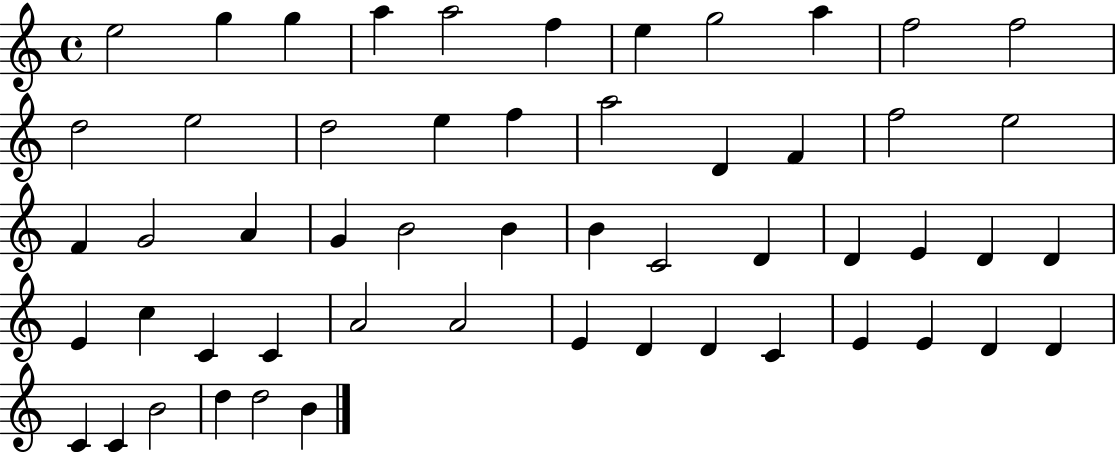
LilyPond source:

{
  \clef treble
  \time 4/4
  \defaultTimeSignature
  \key c \major
  e''2 g''4 g''4 | a''4 a''2 f''4 | e''4 g''2 a''4 | f''2 f''2 | \break d''2 e''2 | d''2 e''4 f''4 | a''2 d'4 f'4 | f''2 e''2 | \break f'4 g'2 a'4 | g'4 b'2 b'4 | b'4 c'2 d'4 | d'4 e'4 d'4 d'4 | \break e'4 c''4 c'4 c'4 | a'2 a'2 | e'4 d'4 d'4 c'4 | e'4 e'4 d'4 d'4 | \break c'4 c'4 b'2 | d''4 d''2 b'4 | \bar "|."
}